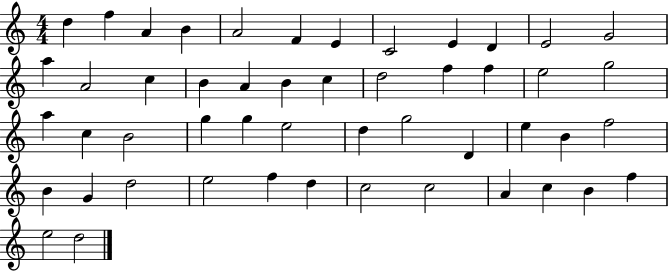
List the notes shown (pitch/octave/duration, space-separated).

D5/q F5/q A4/q B4/q A4/h F4/q E4/q C4/h E4/q D4/q E4/h G4/h A5/q A4/h C5/q B4/q A4/q B4/q C5/q D5/h F5/q F5/q E5/h G5/h A5/q C5/q B4/h G5/q G5/q E5/h D5/q G5/h D4/q E5/q B4/q F5/h B4/q G4/q D5/h E5/h F5/q D5/q C5/h C5/h A4/q C5/q B4/q F5/q E5/h D5/h